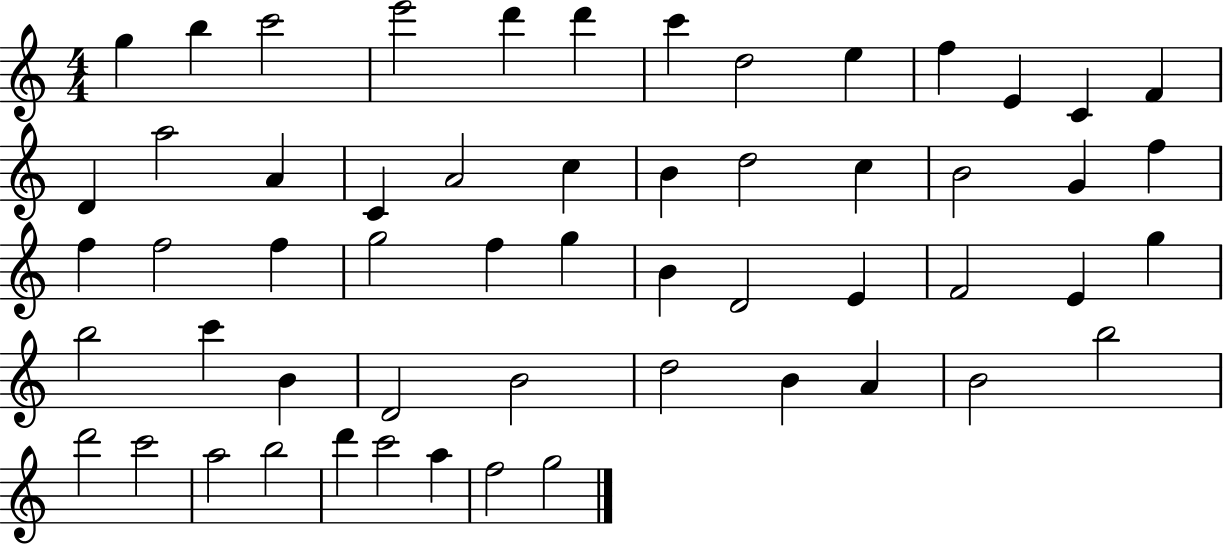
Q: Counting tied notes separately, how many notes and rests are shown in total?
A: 56